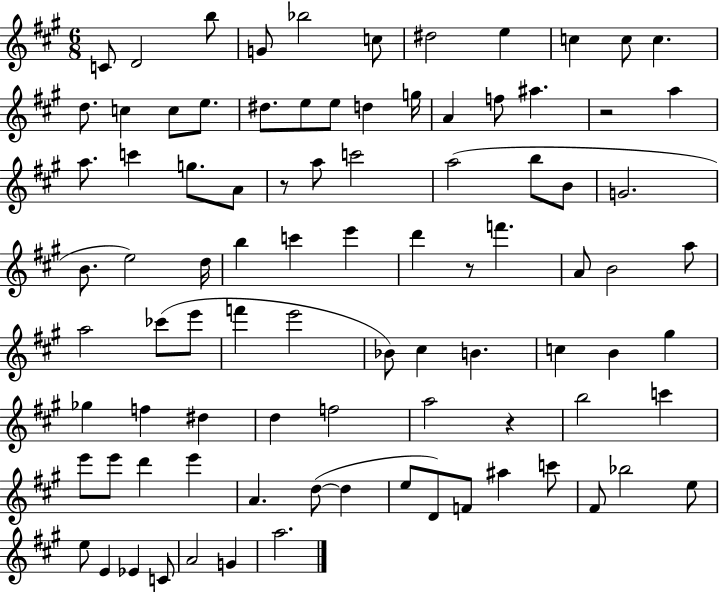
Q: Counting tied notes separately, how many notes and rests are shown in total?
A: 90